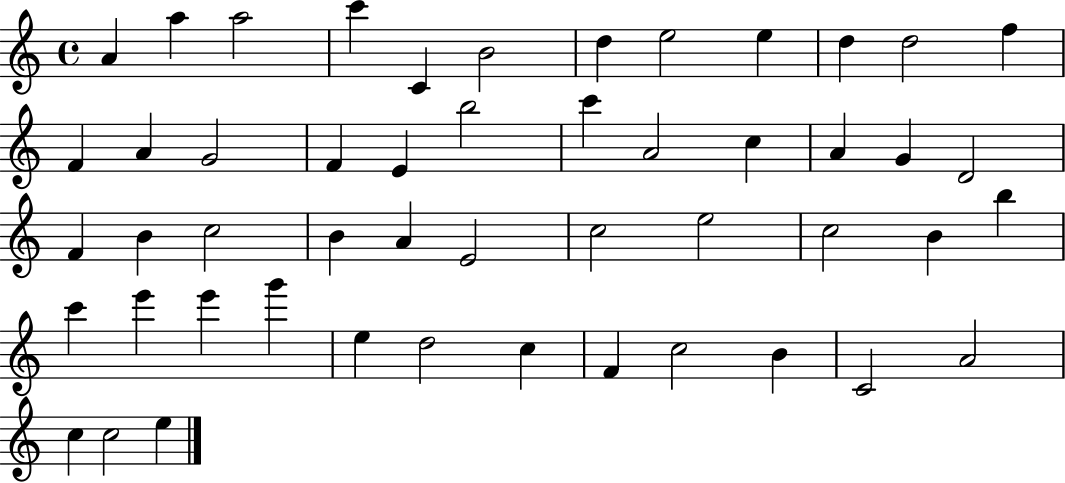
X:1
T:
M:C
L:1/8
K:C
A2 a2 a4 | c'2 C2 B4 | d2 e4 e2 | d2 d4 f2 |
F2 A2 G4 | F2 E2 b4 | c'2 A4 c2 | A2 G2 D4 |
F2 B2 c4 | B2 A2 E4 | c4 e4 | c4 B2 b2 |
c'2 e'2 e'2 g'2 | e2 d4 c2 | F2 c4 B2 | C4 A4 |
c2 c4 e2 |]